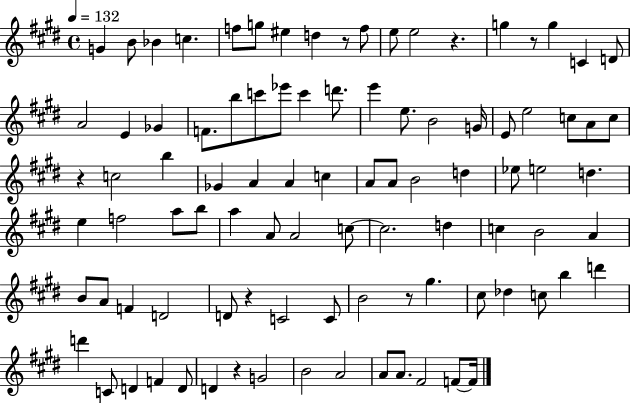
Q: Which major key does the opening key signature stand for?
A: E major